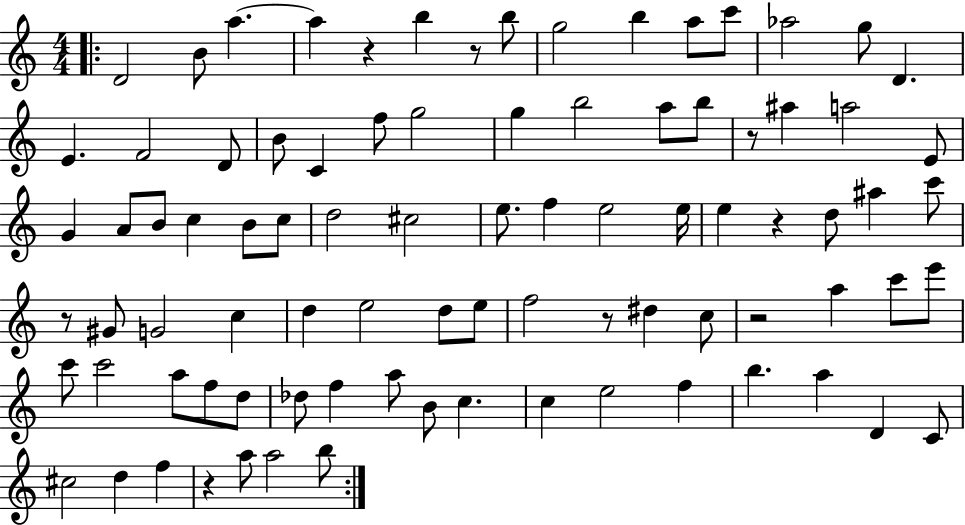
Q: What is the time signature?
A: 4/4